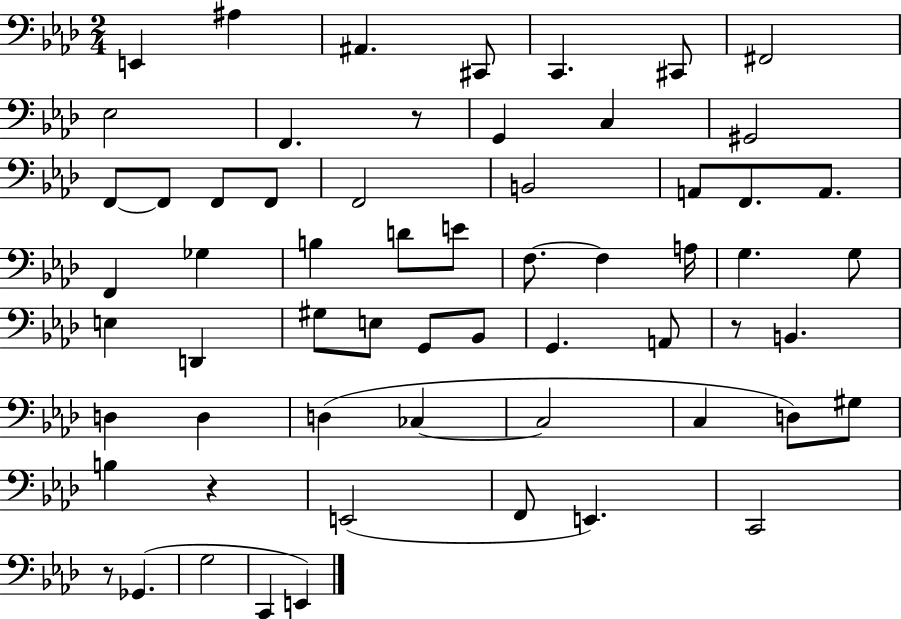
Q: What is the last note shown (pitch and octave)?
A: E2